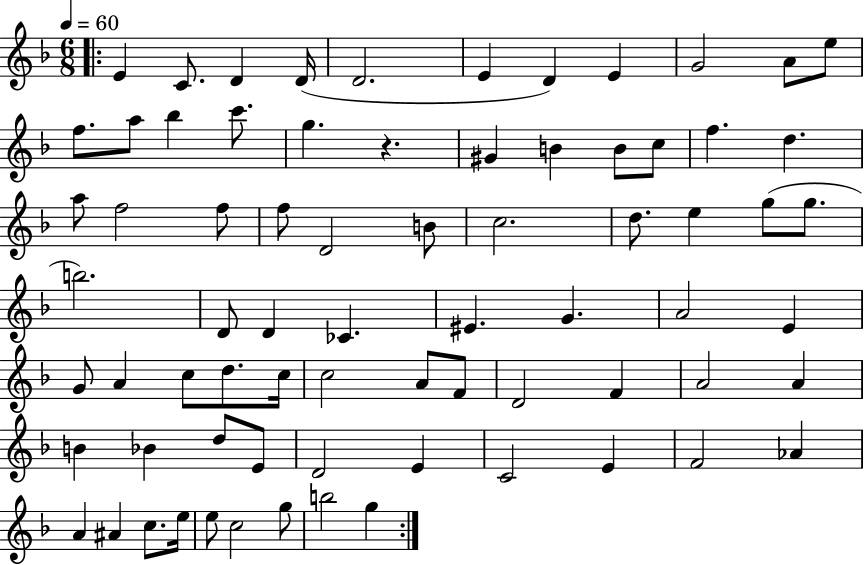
{
  \clef treble
  \numericTimeSignature
  \time 6/8
  \key f \major
  \tempo 4 = 60
  \repeat volta 2 { \bar ".|:" e'4 c'8. d'4 d'16( | d'2. | e'4 d'4) e'4 | g'2 a'8 e''8 | \break f''8. a''8 bes''4 c'''8. | g''4. r4. | gis'4 b'4 b'8 c''8 | f''4. d''4. | \break a''8 f''2 f''8 | f''8 d'2 b'8 | c''2. | d''8. e''4 g''8( g''8. | \break b''2.) | d'8 d'4 ces'4. | eis'4. g'4. | a'2 e'4 | \break g'8 a'4 c''8 d''8. c''16 | c''2 a'8 f'8 | d'2 f'4 | a'2 a'4 | \break b'4 bes'4 d''8 e'8 | d'2 e'4 | c'2 e'4 | f'2 aes'4 | \break a'4 ais'4 c''8. e''16 | e''8 c''2 g''8 | b''2 g''4 | }
}